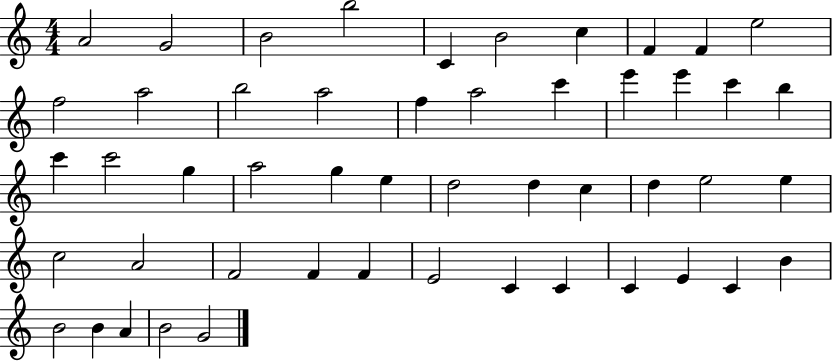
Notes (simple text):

A4/h G4/h B4/h B5/h C4/q B4/h C5/q F4/q F4/q E5/h F5/h A5/h B5/h A5/h F5/q A5/h C6/q E6/q E6/q C6/q B5/q C6/q C6/h G5/q A5/h G5/q E5/q D5/h D5/q C5/q D5/q E5/h E5/q C5/h A4/h F4/h F4/q F4/q E4/h C4/q C4/q C4/q E4/q C4/q B4/q B4/h B4/q A4/q B4/h G4/h